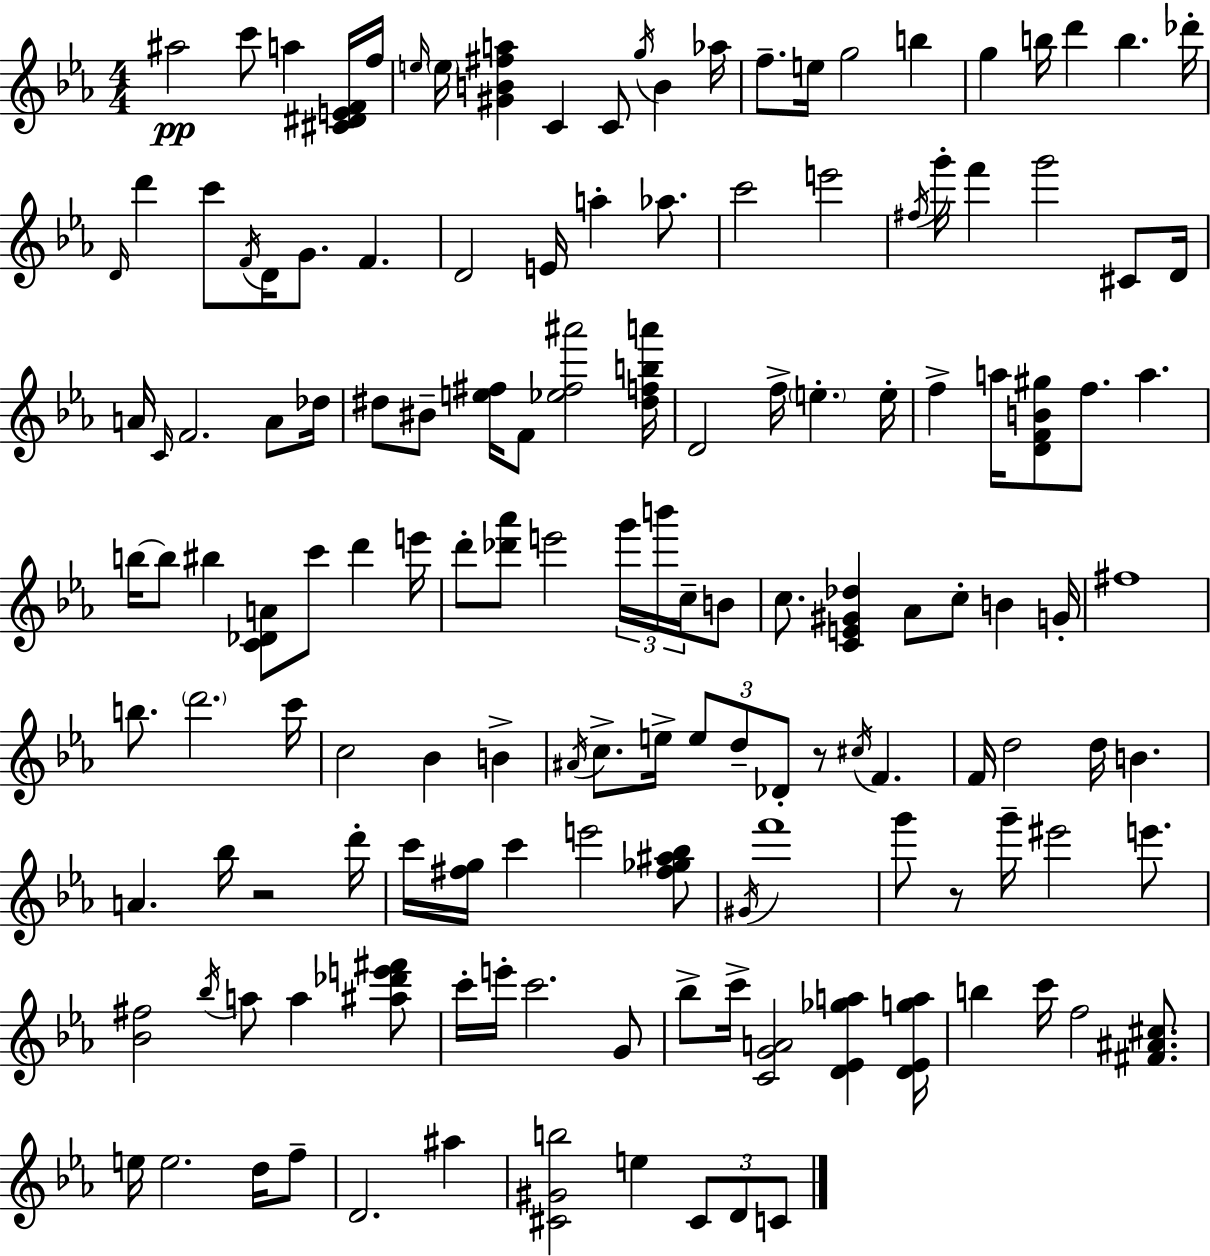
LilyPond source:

{
  \clef treble
  \numericTimeSignature
  \time 4/4
  \key c \minor
  ais''2\pp c'''8 a''4 <cis' dis' e' f'>16 f''16 | \grace { e''16 } \parenthesize e''16 <gis' b' fis'' a''>4 c'4 c'8 \acciaccatura { g''16 } b'4 aes''16 | f''8.-- e''16 g''2 b''4 | g''4 b''16 d'''4 b''4. des'''16-. | \break \grace { d'16 } d'''4 c'''8 \acciaccatura { f'16 } d'16 g'8. f'4. | d'2 e'16 a''4-. aes''8. | c'''2 e'''2 | \acciaccatura { fis''16 } g'''16-. f'''4 g'''2 cis'8 d'16 | \break a'16 \grace { c'16 } f'2. a'8 des''16 | dis''8 bis'8-- <e'' fis''>16 f'8 <ees'' fis'' ais'''>2 <dis'' f'' b'' a'''>16 | d'2 f''16-> \parenthesize e''4.-. e''16-. | f''4-> a''16 <d' f' b' gis''>8 f''8. a''4. | \break b''16~ b''8 bis''4 <c' des' a'>8 c'''8 d'''4 e'''16 | d'''8-. <des''' aes'''>8 e'''2 \tuplet 3/2 { g'''16 b'''16 c''16-- } b'8 | c''8. <c' e' gis' des''>4 aes'8 c''8-. b'4 g'16-. | fis''1 | \break b''8. \parenthesize d'''2. c'''16 | c''2 bes'4 b'4-> | \acciaccatura { ais'16 } c''8.-> e''16-> \tuplet 3/2 { e''8 d''8-- des'8-. } r8 \acciaccatura { cis''16 } f'4. | f'16 d''2 d''16 b'4. | \break a'4. bes''16 r2 d'''16-. | c'''16 <fis'' g''>16 c'''4 e'''2 <fis'' ges'' ais'' bes''>8 | \acciaccatura { gis'16 } f'''1 | g'''8 r8 g'''16-- eis'''2 e'''8. | \break <bes' fis''>2 \acciaccatura { bes''16 } a''8 a''4 <ais'' des''' e''' fis'''>8 | c'''16-. e'''16-. c'''2. g'8 | bes''8-> c'''16-> <c' g' a'>2 <d' ees' ges'' a''>4 <d' ees' g'' a''>16 | b''4 c'''16 f''2 <fis' ais' cis''>8. | \break e''16 e''2. d''16 f''8-- | d'2. ais''4 | <cis' gis' b''>2 e''4 \tuplet 3/2 { cis'8 d'8 c'8 } | \bar "|."
}